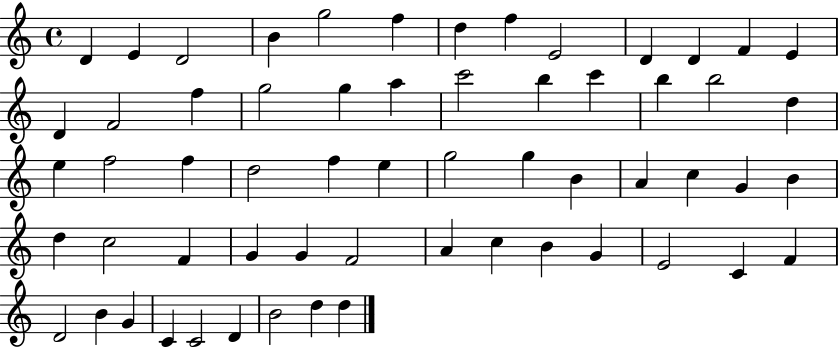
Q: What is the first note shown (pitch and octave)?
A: D4